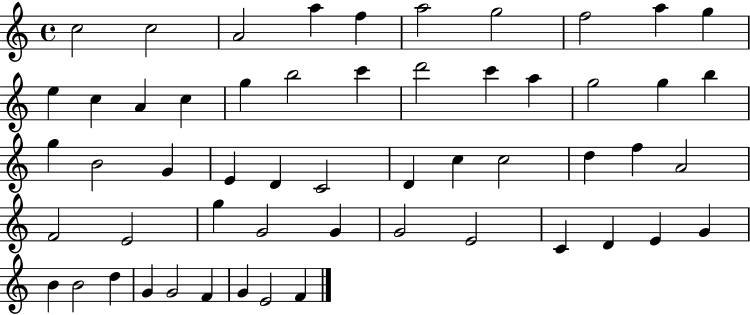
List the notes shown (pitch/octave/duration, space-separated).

C5/h C5/h A4/h A5/q F5/q A5/h G5/h F5/h A5/q G5/q E5/q C5/q A4/q C5/q G5/q B5/h C6/q D6/h C6/q A5/q G5/h G5/q B5/q G5/q B4/h G4/q E4/q D4/q C4/h D4/q C5/q C5/h D5/q F5/q A4/h F4/h E4/h G5/q G4/h G4/q G4/h E4/h C4/q D4/q E4/q G4/q B4/q B4/h D5/q G4/q G4/h F4/q G4/q E4/h F4/q